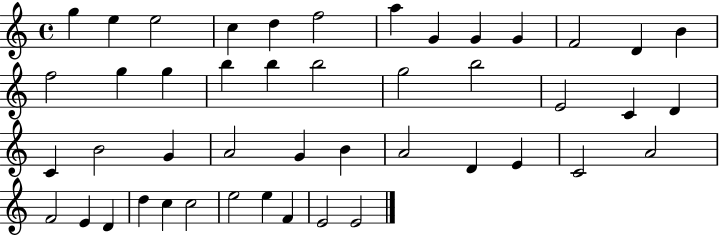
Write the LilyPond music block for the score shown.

{
  \clef treble
  \time 4/4
  \defaultTimeSignature
  \key c \major
  g''4 e''4 e''2 | c''4 d''4 f''2 | a''4 g'4 g'4 g'4 | f'2 d'4 b'4 | \break f''2 g''4 g''4 | b''4 b''4 b''2 | g''2 b''2 | e'2 c'4 d'4 | \break c'4 b'2 g'4 | a'2 g'4 b'4 | a'2 d'4 e'4 | c'2 a'2 | \break f'2 e'4 d'4 | d''4 c''4 c''2 | e''2 e''4 f'4 | e'2 e'2 | \break \bar "|."
}